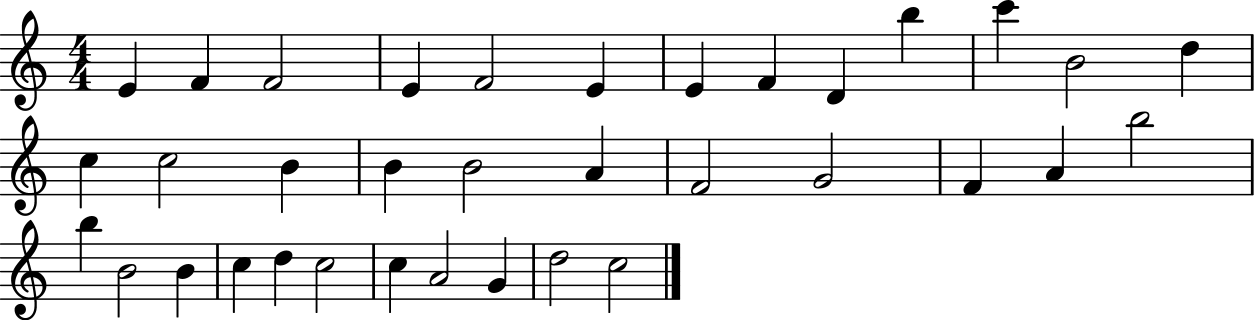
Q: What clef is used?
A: treble